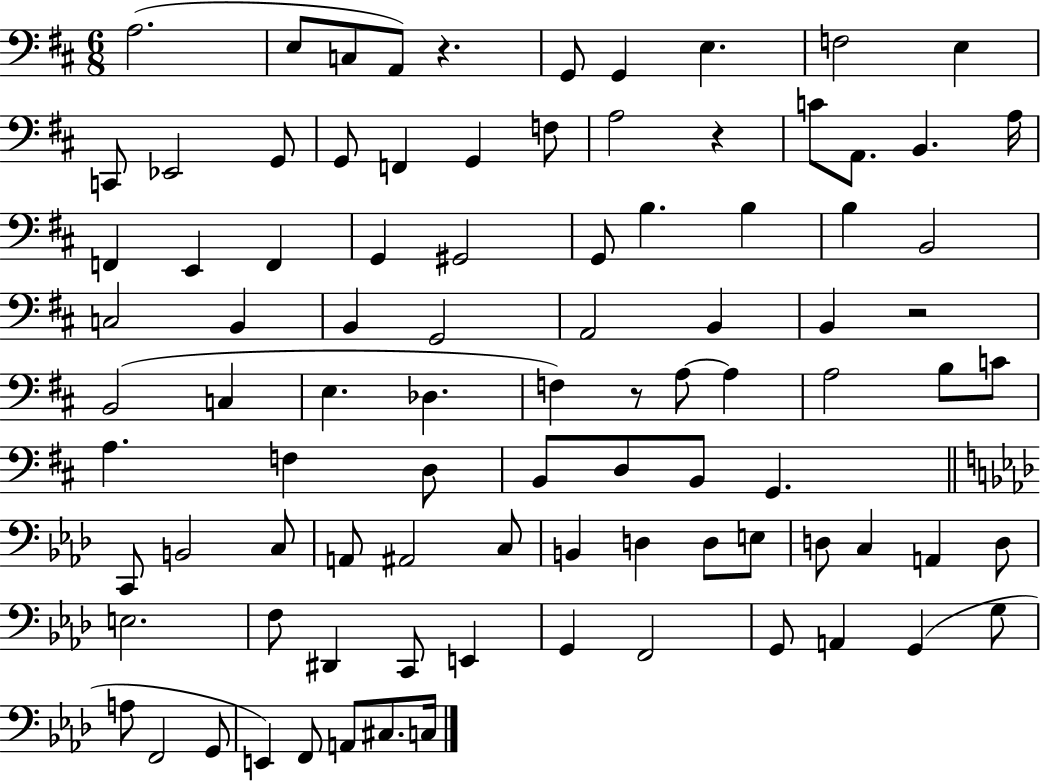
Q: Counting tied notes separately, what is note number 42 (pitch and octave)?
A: Db3